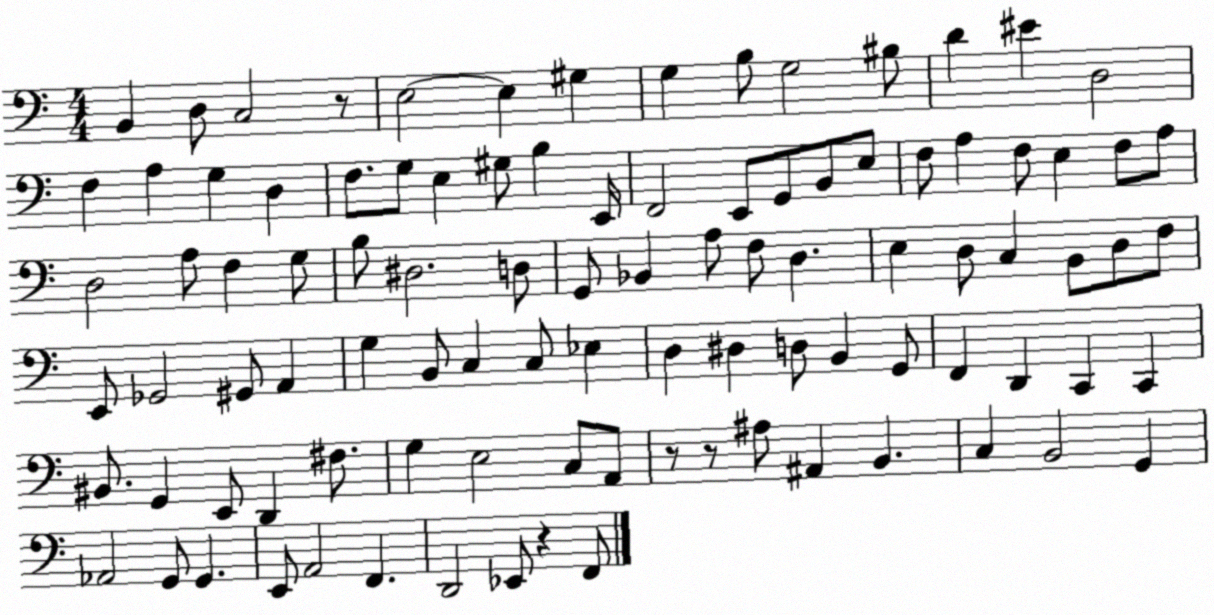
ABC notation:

X:1
T:
M:4/4
L:1/8
K:C clef=bass
B,,2 D, C,4 z | E,4- E,2 ^G,2 | G,2 B, G,4 ^B, | D2 ^E2 D,4 |
F,2 A,2 G,2 D,2 | F,3/2 G, E,2 ^G, B,2 E,,/2 | F,,4 E,, G,, B,, E, | F, A,2 F, E,2 F, A, |
D,4 A, F,2 G, | B, ^D,6 =D, | G,, _B,,2 A, F, D,3 | E,2 D, C,2 B,, D, F, |
E,, _G,,4 ^G,, A,,2 | G,2 B,, C,2 C, _E,2 | D,2 ^D,2 =D, B,,2 G,, | F,,2 D,,2 C,,2 C,,2 |
^B,,3/2 G,,2 E,, D,,2 ^F,3/2 | G,2 E,4 C, A,, | z z ^A, ^A,,2 B,,3 | C,2 B,,4 G,,2 |
_A,,4 G,, G,,3 | E,, A,,4 F,,3 | D,,4 _E,, z2 F,, |]